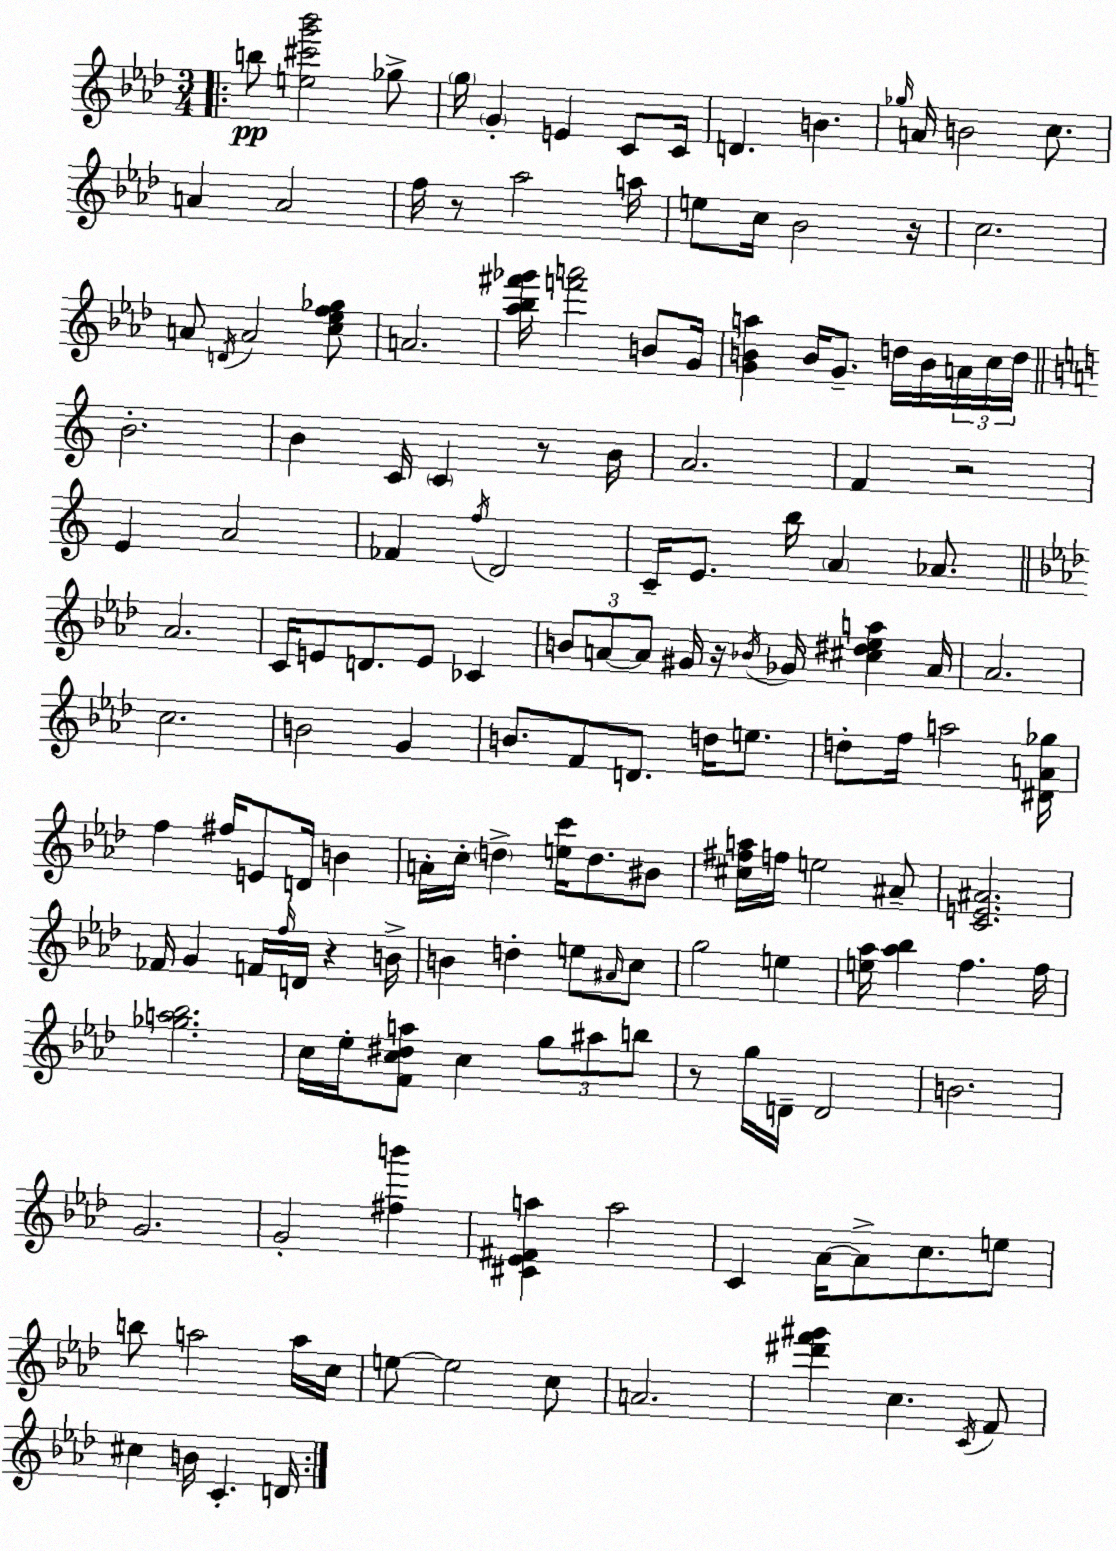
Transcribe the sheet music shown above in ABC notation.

X:1
T:
M:3/4
L:1/8
K:Ab
|: !pp!=b [=e^c'g'_b']4 !accent!_g | g/2 .G2 =E2 C C/2 | =D3 =B3 | {_g/2} =A/2 =B4 c3/2 |
=A2 =A4 | f/2 z a4 =a/2 | =e c/2 B4 z/2 | c6 |
=A {/=D/2} =A4 [cef_g] | =A6 | [ab^f'_g']/2 [=f'=a']4 =B =G/2 | [G=B=a]2 =B/2 !tenuto!G3/2 =d/2 =B/2 (3=A/2 c/2 =d/2 ||
K:C
.B6 | B2 C/2 C2 z B/2 | A6 | F2 z4 |
E2 A4 | _F2 {/=f/2} D4 | !tenuto!C/2 E3/2 b/2 A2 _A3/2 ||
K:Ab
A6 | C/2 =E =D3/2 =E _C2 | (3=B =A- =A ^G/2 z/2 {/_B/2} _G/2 [^c^de=a]2 =A/2 | A6 |
c6 | =B4 G2 | =B3/2 F =D3/2 =d/2 =e3/2 | .=d f/2 =a4 [^D=A_g]/2 |
f2 ^f/2 =E =D/2 =B2 | .=A/2 .c/2 !accent!=d2 [=ec']/2 =d3/2 ^B | [^c^f=a]/2 =f/2 =e4 !tenuto!^A | [C=E^A]6 |
_F/2 G2 =F/2 {=f/2} =D/2 z2 !accent!=B/2 | =B2 .=d2 =e {^A/2} c | g4 =e2 | [=ea]/2 [ab]2 f3 f/2 |
[_g=ab]6 | c/2 .e/2 [Fc^d=a] c2 (3g ^a =b | z g/2 !tenuto!=D/2 =D4 | =B6 |
G6 | .G4 [^f=b']2 | [^CE^F=a]2 =a4 | C2 A/2- !accent!A c3/2 =e |
=b =a4 =a/2 c/2 | =e- =e4 c | =A6 | [^d'f'^g']2 c3 {/C/2} F |
^c2 =B/2 .=C3 =D/2 :|